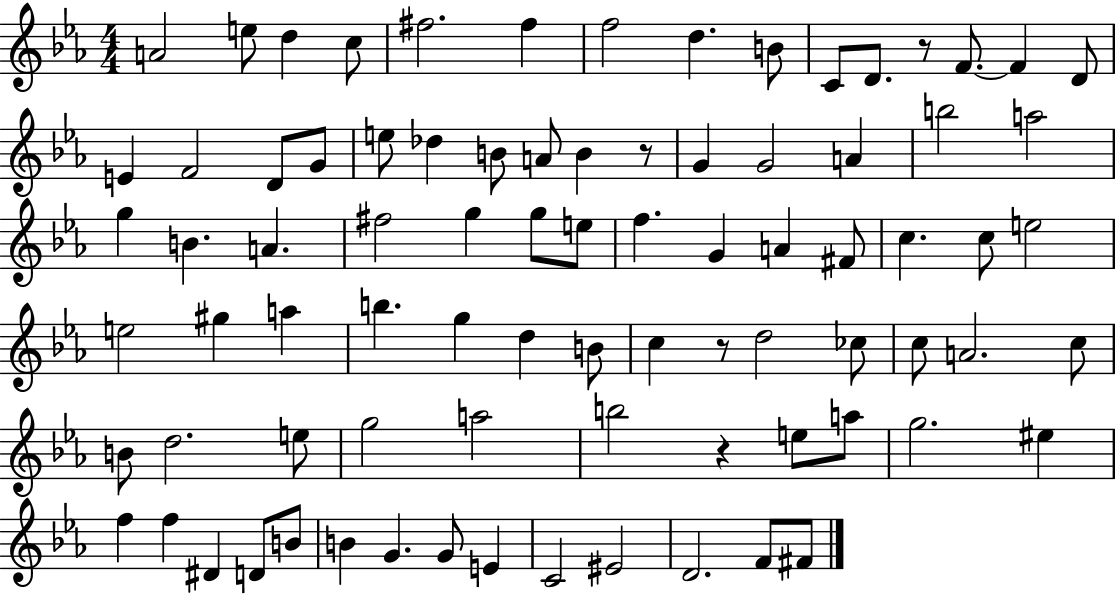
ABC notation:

X:1
T:
M:4/4
L:1/8
K:Eb
=A4 =e d2 c | ^f6 ^f2 | f4 d3 =B | C D3/2 z F3/2- F2 D |
=E2 F4 D G | =e _d2 =B =A =B2 z | G2 G4 =A2 | =b4 =a4 |
g2 =B3 =A3 | ^f4 g2 g =e | f3 G2 =A2 ^F | c3 c =e4 |
=e4 ^g2 =a2 | =b3 g2 d2 =B | c2 z d4 _c | c =A6 c |
=B d6 =e | g4 =a4 | =b4 z2 =e =a | g6 ^e2 |
f2 f2 ^D2 =D =B | =B2 G3 G =E2 | C4 ^E4 | D6 F ^F |]